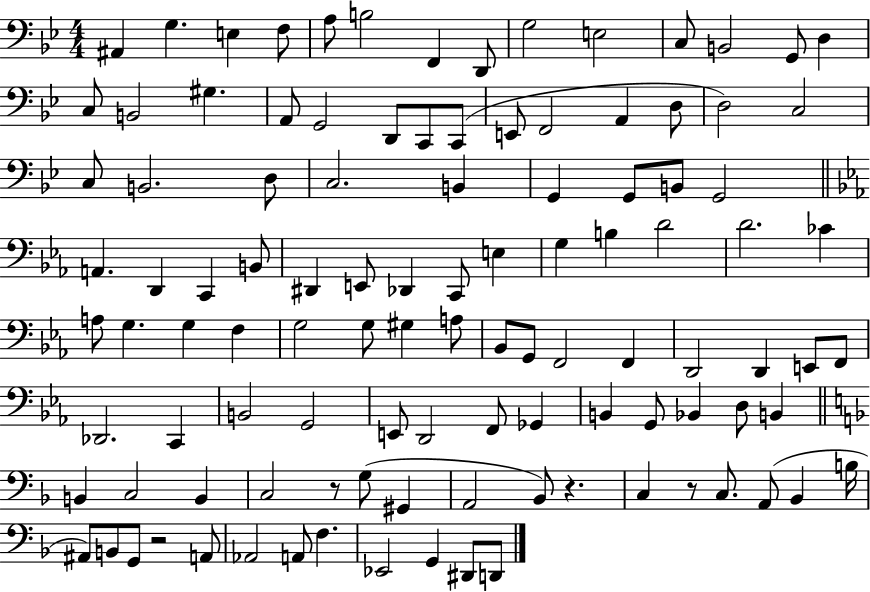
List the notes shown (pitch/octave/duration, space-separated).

A#2/q G3/q. E3/q F3/e A3/e B3/h F2/q D2/e G3/h E3/h C3/e B2/h G2/e D3/q C3/e B2/h G#3/q. A2/e G2/h D2/e C2/e C2/e E2/e F2/h A2/q D3/e D3/h C3/h C3/e B2/h. D3/e C3/h. B2/q G2/q G2/e B2/e G2/h A2/q. D2/q C2/q B2/e D#2/q E2/e Db2/q C2/e E3/q G3/q B3/q D4/h D4/h. Cb4/q A3/e G3/q. G3/q F3/q G3/h G3/e G#3/q A3/e Bb2/e G2/e F2/h F2/q D2/h D2/q E2/e F2/e Db2/h. C2/q B2/h G2/h E2/e D2/h F2/e Gb2/q B2/q G2/e Bb2/q D3/e B2/q B2/q C3/h B2/q C3/h R/e G3/e G#2/q A2/h Bb2/e R/q. C3/q R/e C3/e. A2/e Bb2/q B3/s A#2/e B2/e G2/e R/h A2/e Ab2/h A2/e F3/q. Eb2/h G2/q D#2/e D2/e